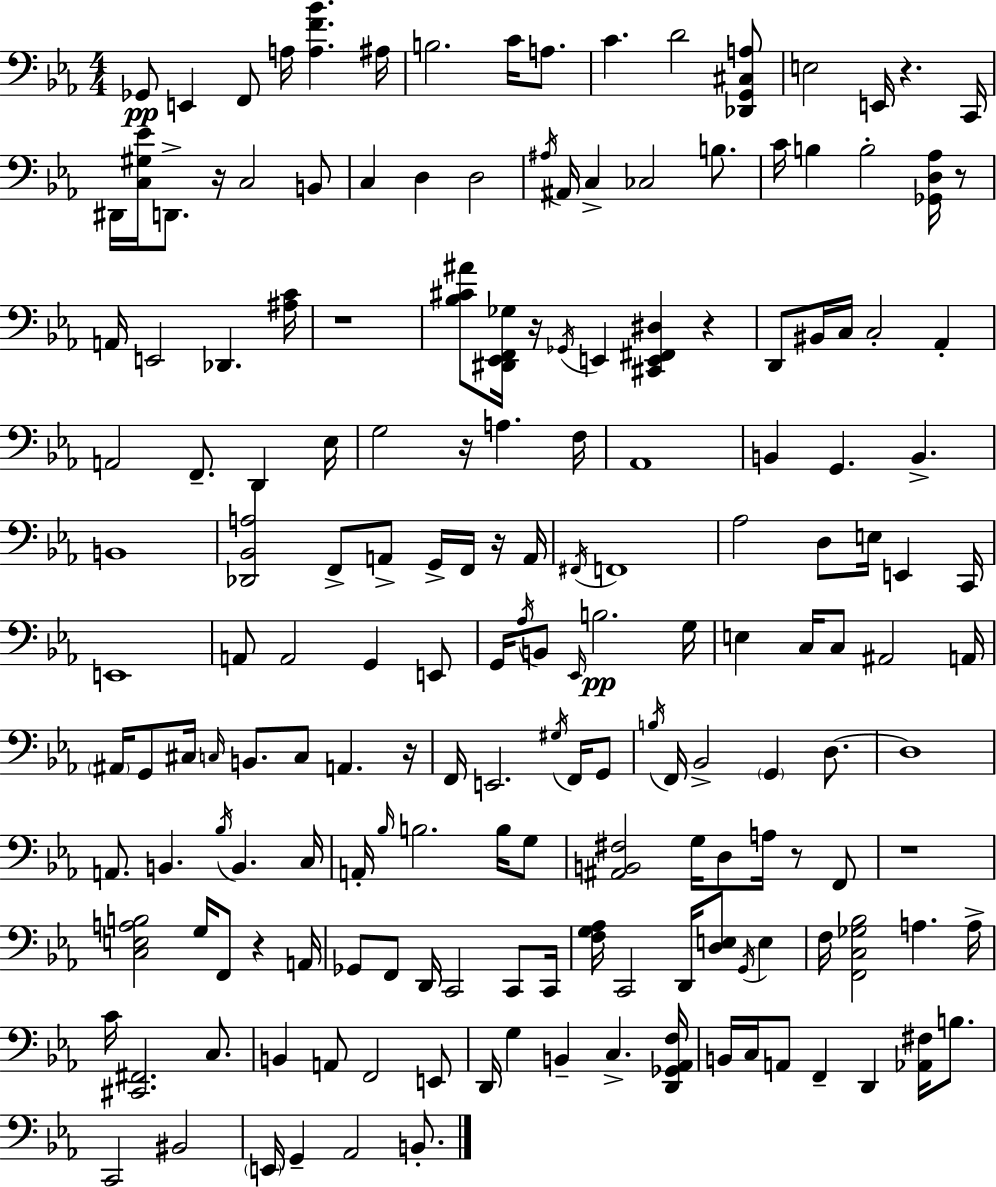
{
  \clef bass
  \numericTimeSignature
  \time 4/4
  \key ees \major
  ges,8\pp e,4 f,8 a16 <a f' bes'>4. ais16 | b2. c'16 a8. | c'4. d'2 <des, g, cis a>8 | e2 e,16 r4. c,16 | \break dis,16 <c gis ees'>16 d,8.-> r16 c2 b,8 | c4 d4 d2 | \acciaccatura { ais16 } ais,16 c4-> ces2 b8. | c'16 b4 b2-. <ges, d aes>16 r8 | \break a,16 e,2 des,4. <ais c'>16 | r1 | <bes cis' ais'>8 <dis, ees, f, ges>16 r16 \acciaccatura { ges,16 } e,4 <cis, e, fis, dis>4 r4 | d,8 bis,16 c16 c2-. aes,4-. | \break a,2 f,8.-- d,4 ees16 | g2 r16 a4. f16 | aes,1 | b,4 g,4. b,4.-> | \break b,1 | <des, bes, a>2 f,8-> a,8-> g,16-> f,16 r16 a,16 | \acciaccatura { fis,16 } f,1 | aes2 d8 e16 e,4 c,16 | \break e,1 | a,8 a,2 g,4 e,8 | g,16 \acciaccatura { aes16 } b,8 \grace { ees,16 } b2.\pp g16 | e4 c16 c8 ais,2 a,16 | \break \parenthesize ais,16 g,8 cis16 \grace { c16 } b,8. c8 a,4. r16 | f,16 e,2. \acciaccatura { gis16 } f,16 g,8 | \acciaccatura { b16 } f,16 bes,2-> \parenthesize g,4 d8.~ | d1 | \break a,8. b,4. \acciaccatura { bes16 } b,4. c16 | a,16-. \grace { bes16 } b2. b16 g8 | <ais, b, fis>2 g16 d8 a16 r8 f,8 | r1 | \break <c e a b>2 g16 f,8 r4 a,16 | ges,8 f,8 d,16 c,2 c,8 c,16 | <f g aes>16 c,2 d,16 <d e>8 \acciaccatura { g,16 } e4 | f16 <f, c ges bes>2 a4. a16-> | \break c'16 <cis, fis,>2. c8. | b,4 a,8 f,2 e,8 | d,16 g4 b,4-- c4.-> <d, ges, aes, f>16 | b,16 c16 a,8 f,4-- d,4 <aes, fis>16 b8. | \break c,2 bis,2 | \parenthesize e,16 g,4-- aes,2 b,8.-. | \bar "|."
}